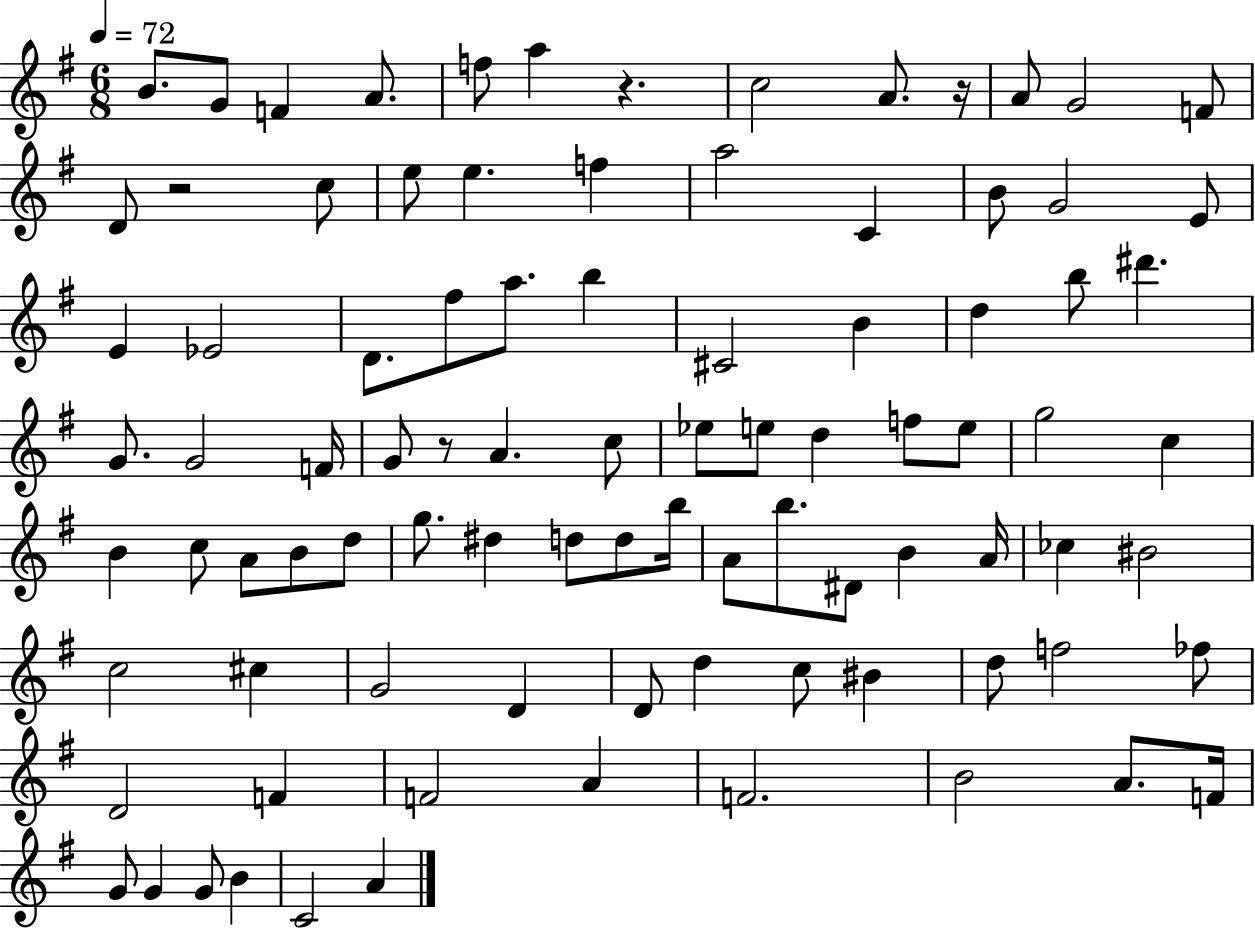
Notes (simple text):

B4/e. G4/e F4/q A4/e. F5/e A5/q R/q. C5/h A4/e. R/s A4/e G4/h F4/e D4/e R/h C5/e E5/e E5/q. F5/q A5/h C4/q B4/e G4/h E4/e E4/q Eb4/h D4/e. F#5/e A5/e. B5/q C#4/h B4/q D5/q B5/e D#6/q. G4/e. G4/h F4/s G4/e R/e A4/q. C5/e Eb5/e E5/e D5/q F5/e E5/e G5/h C5/q B4/q C5/e A4/e B4/e D5/e G5/e. D#5/q D5/e D5/e B5/s A4/e B5/e. D#4/e B4/q A4/s Cb5/q B#4/h C5/h C#5/q G4/h D4/q D4/e D5/q C5/e B#4/q D5/e F5/h Fb5/e D4/h F4/q F4/h A4/q F4/h. B4/h A4/e. F4/s G4/e G4/q G4/e B4/q C4/h A4/q